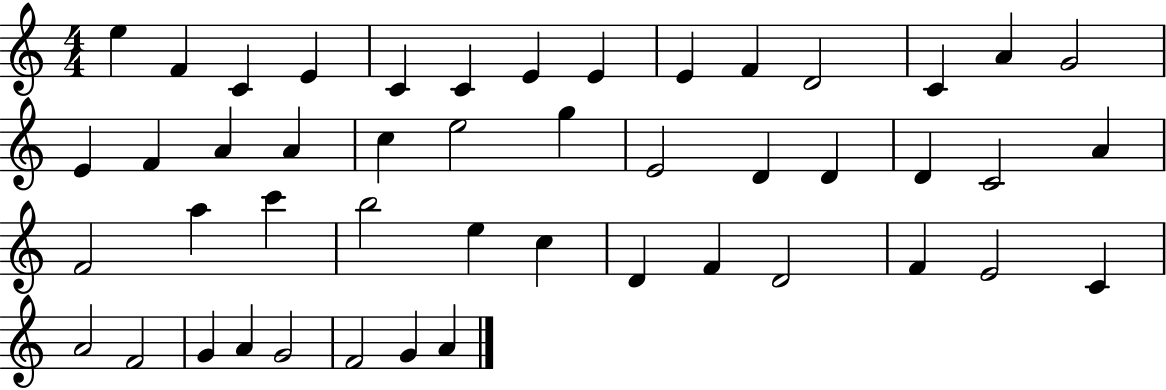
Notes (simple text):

E5/q F4/q C4/q E4/q C4/q C4/q E4/q E4/q E4/q F4/q D4/h C4/q A4/q G4/h E4/q F4/q A4/q A4/q C5/q E5/h G5/q E4/h D4/q D4/q D4/q C4/h A4/q F4/h A5/q C6/q B5/h E5/q C5/q D4/q F4/q D4/h F4/q E4/h C4/q A4/h F4/h G4/q A4/q G4/h F4/h G4/q A4/q